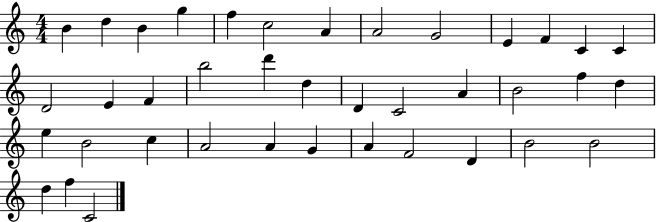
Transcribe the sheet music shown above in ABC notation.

X:1
T:
M:4/4
L:1/8
K:C
B2 d2 B2 g2 | f2 c4 A2 | A4 G4 | E2 F2 C2 C2 |
D4 E2 F2 | b4 d'2 d2 | D2 C4 A2 | B4 f2 d2 |
e2 B4 c2 | A4 A2 G2 | A2 F4 D2 | B4 B4 |
d2 f2 C4 |]